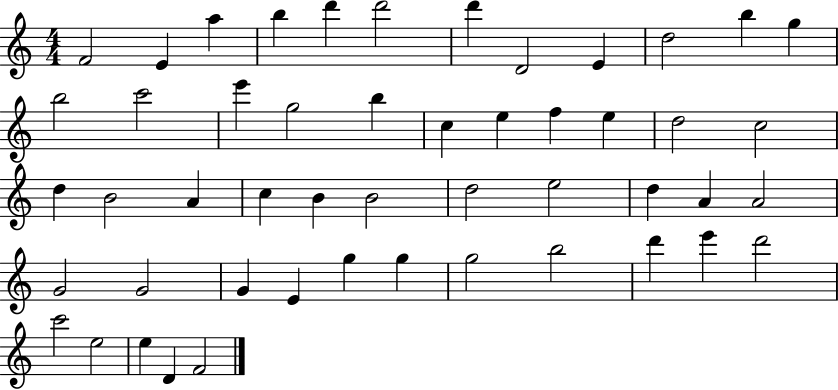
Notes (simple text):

F4/h E4/q A5/q B5/q D6/q D6/h D6/q D4/h E4/q D5/h B5/q G5/q B5/h C6/h E6/q G5/h B5/q C5/q E5/q F5/q E5/q D5/h C5/h D5/q B4/h A4/q C5/q B4/q B4/h D5/h E5/h D5/q A4/q A4/h G4/h G4/h G4/q E4/q G5/q G5/q G5/h B5/h D6/q E6/q D6/h C6/h E5/h E5/q D4/q F4/h